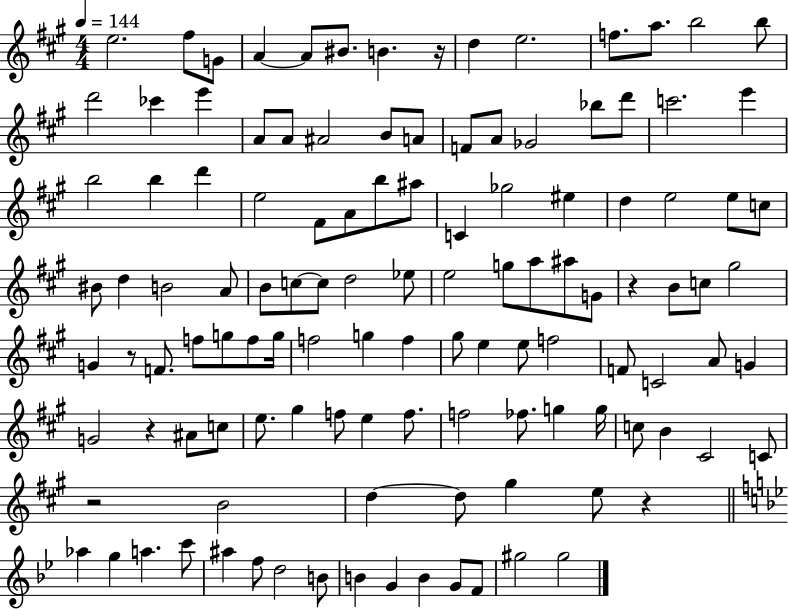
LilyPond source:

{
  \clef treble
  \numericTimeSignature
  \time 4/4
  \key a \major
  \tempo 4 = 144
  e''2. fis''8 g'8 | a'4~ a'8 bis'8. b'4. r16 | d''4 e''2. | f''8. a''8. b''2 b''8 | \break d'''2 ces'''4 e'''4 | a'8 a'8 ais'2 b'8 a'8 | f'8 a'8 ges'2 bes''8 d'''8 | c'''2. e'''4 | \break b''2 b''4 d'''4 | e''2 fis'8 a'8 b''8 ais''8 | c'4 ges''2 eis''4 | d''4 e''2 e''8 c''8 | \break bis'8 d''4 b'2 a'8 | b'8 c''8~ c''8 d''2 ees''8 | e''2 g''8 a''8 ais''8 g'8 | r4 b'8 c''8 gis''2 | \break g'4 r8 f'8. f''8 g''8 f''8 g''16 | f''2 g''4 f''4 | gis''8 e''4 e''8 f''2 | f'8 c'2 a'8 g'4 | \break g'2 r4 ais'8 c''8 | e''8. gis''4 f''8 e''4 f''8. | f''2 fes''8. g''4 g''16 | c''8 b'4 cis'2 c'8 | \break r2 b'2 | d''4~ d''8 gis''4 e''8 r4 | \bar "||" \break \key g \minor aes''4 g''4 a''4. c'''8 | ais''4 f''8 d''2 b'8 | b'4 g'4 b'4 g'8 f'8 | gis''2 gis''2 | \break \bar "|."
}